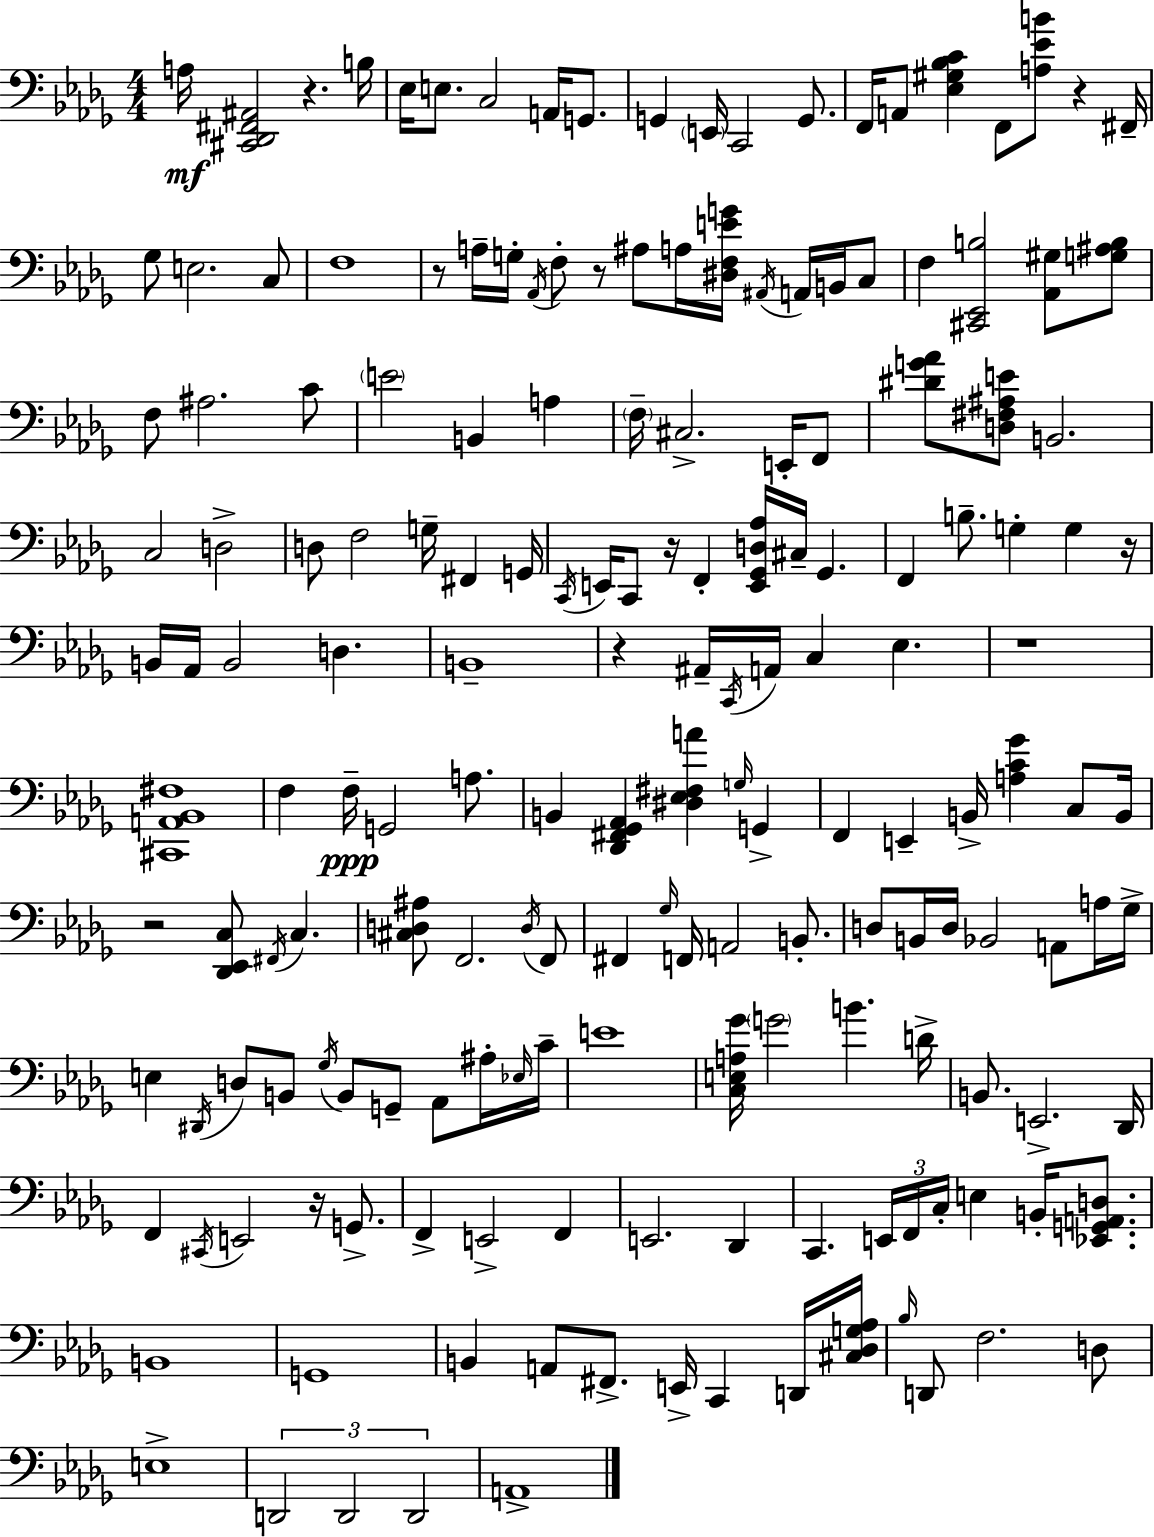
A3/s [C#2,Db2,F#2,A#2]/h R/q. B3/s Eb3/s E3/e. C3/h A2/s G2/e. G2/q E2/s C2/h G2/e. F2/s A2/e [Eb3,G#3,Bb3,C4]/q F2/e [A3,Eb4,B4]/e R/q F#2/s Gb3/e E3/h. C3/e F3/w R/e A3/s G3/s {Ab2/s} F3/e R/e A#3/e A3/s [D#3,F3,E4,G4]/s {A#2/s} A2/s B2/s C3/e F3/q [C#2,Eb2,B3]/h [Ab2,G#3]/e [G3,A#3,B3]/e F3/e A#3/h. C4/e E4/h B2/q A3/q F3/s C#3/h. E2/s F2/e [D#4,G4,Ab4]/e [D3,F#3,A#3,E4]/e B2/h. C3/h D3/h D3/e F3/h G3/s F#2/q G2/s {C2/s} E2/s C2/e R/s F2/q [E2,Gb2,D3,Ab3]/s C#3/s Gb2/q. F2/q B3/e. G3/q G3/q R/s B2/s Ab2/s B2/h D3/q. B2/w R/q A#2/s {C2/s} A2/s C3/q Eb3/q. R/w [C#2,A2,Bb2,F#3]/w F3/q F3/s G2/h A3/e. B2/q [Db2,F#2,Gb2,Ab2]/q [D#3,Eb3,F#3,A4]/q {G3/s} G2/q F2/q E2/q B2/s [A3,C4,Gb4]/q C3/e B2/s R/h [Db2,Eb2,C3]/e {F#2/s} C3/q. [C#3,D3,A#3]/e F2/h. {D3/s} F2/e F#2/q {Gb3/s} F2/s A2/h B2/e. D3/e B2/s D3/s Bb2/h A2/e A3/s Gb3/s E3/q {D#2/s} D3/e B2/e {Gb3/s} B2/e G2/e Ab2/e A#3/s {Eb3/s} C4/s E4/w [C3,E3,A3,Gb4]/s G4/h B4/q. D4/s B2/e. E2/h. Db2/s F2/q {C#2/s} E2/h R/s G2/e. F2/q E2/h F2/q E2/h. Db2/q C2/q. 3(E2/s F2/s C3/s) E3/q B2/s [Eb2,G2,A2,D3]/e. B2/w G2/w B2/q A2/e F#2/e. E2/s C2/q D2/s [C#3,Db3,G3,Ab3]/s {Bb3/s} D2/e F3/h. D3/e E3/w 3(D2/h D2/h D2/h) A2/w